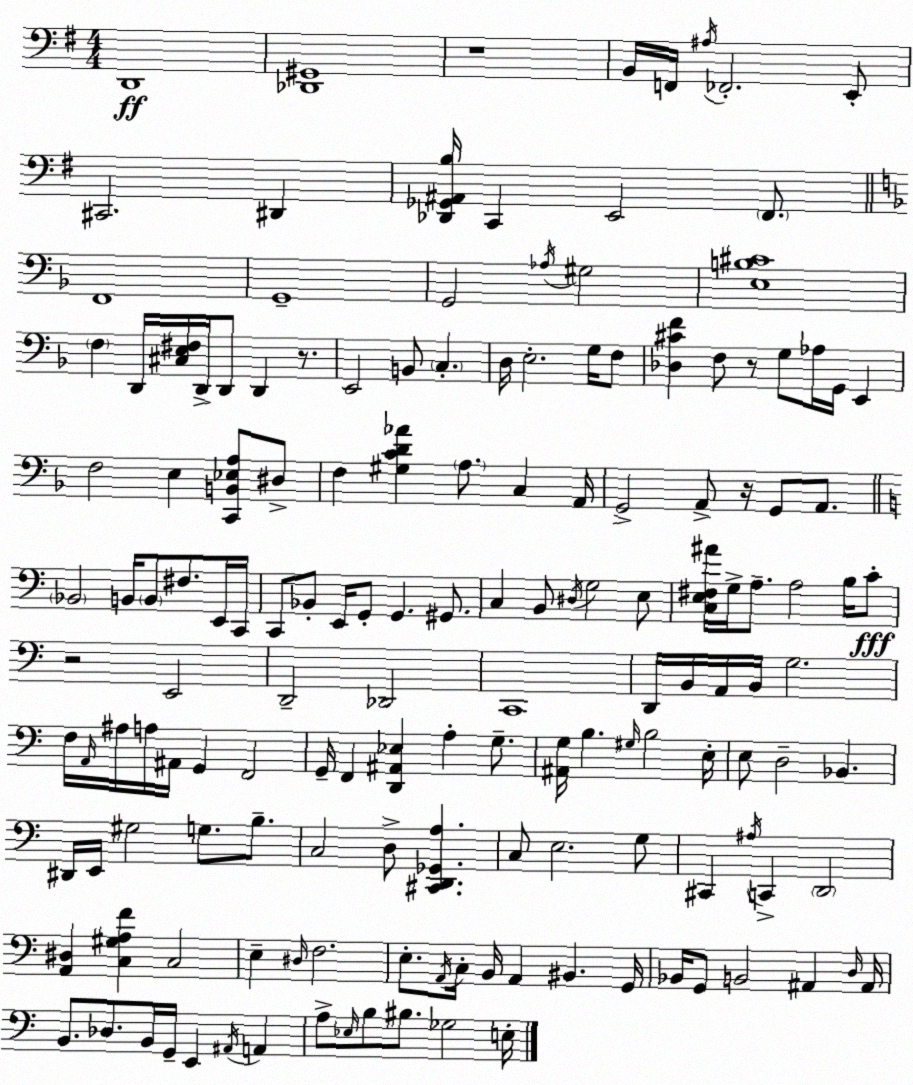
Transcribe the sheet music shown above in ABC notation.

X:1
T:
M:4/4
L:1/8
K:G clef=bass
!ff!D,,8 | [_D,,^G,,]8 | z8 | B,,/2 =F,,/2 {/^A,/2} ._F,,6 .E,, |
^C,,6 ^D,,2 | [_D,,_G,,^A,,B,]/2 C,,2 E,,4 F,,3/2 ||
K:Dm clef=bass
F,,8 | !tenuto!G,,8 | G,,4 {/_A,/2} ^G,4 | [E,=B,^C]8 |
F,2 D,,/2 [^C,E,^F,]/2 !accent!D,,/2 D,, D,,2 z3/2 | E,,4 =B,, .C,3 | D,/2 .E,6 G,/2 F, | [_D,^CF]2 F, z G, _A,/2 G,,/2 E,,2 |
F,4 E,2 [C,,=B,,_E,A,] !accent!^D, | F,2 [^G,CD_A]2 =A,3/2 C,2 =A,,/2 | !accent!G,,4 !accent!A,, z/2 G,, A,,3/2 ||
K:C clef=bass
_B,,4 =B,,/2 =B,, ^F,3/2 E,,/2 C,,/2 | C,, ._B,, E,,/2 .G,, G,,3 ^G,,3/2 | C,2 B,, {/^D,/2} G,4 E, | [C,E,^F,^A]/2 !accent!G,/2 !tenuto!=A,3/2 =A,4 B,/2 !fff!.C |
z4 E,,4 | !tenuto!D,,4 _D,,4 | C,,8 | D,,/2 B,,/2 A,,/2 B,,/2 G,6 |
F,/2 {A,,/2} ^A,/2 =A,/2 ^A,,/2 G,,2 F,,4 | !tenuto!G,,/2 F,,2 [D,,^A,,_E,]2 .=A,2 !tenuto!G,3/2 | [^A,,G,]/2 B,3 {^G,/2} B,4 .E,/2 | E, !tenuto!D,4 _B,,3 |
^D,,/2 E,,/2 ^G,4 =G,3/2 !tenuto!B,3/2 | C,4 !accent!D, [^C,,D,,_G,,A,]3 | C, E,6 G, | ^C,,2 {/^A,/2} !accent!=C,,2 D,,4 |
[A,,^D,]2 [C,^G,A,F]2 C,4 | !tenuto!E,2 {^D,/2} F,6 | .E,3/2 {/A,,/2} .C,/2 B,,/2 A,,2 ^B,,3 G,,/2 | _B,,/2 G,, =B,,4 ^A,,2 {D,/2} ^A,,/2 |
B,,3/2 _D,3/2 B,,/2 !tenuto!G,,/2 E,,2 {/^A,,/2} =A,,2 | !accent!A, {_E,/2} B, ^B,3/2 _G,4 .=E,/2 |]